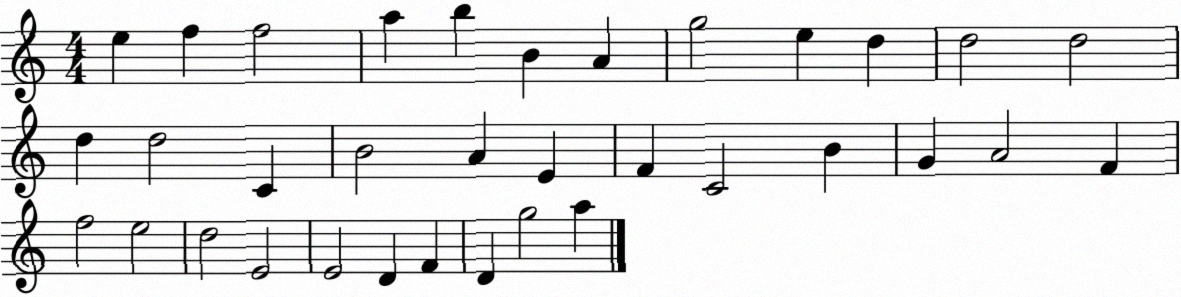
X:1
T:
M:4/4
L:1/8
K:C
e2 f2 f4 | a2 b2 B2 A2 | g4 e2 d2 | d4 d4 |
d2 d4 C2 | B4 A2 E2 | F2 C4 B2 | G2 A4 F2 |
f4 e4 | d4 E4 | E4 D2 F2 | D2 g4 a2 |]